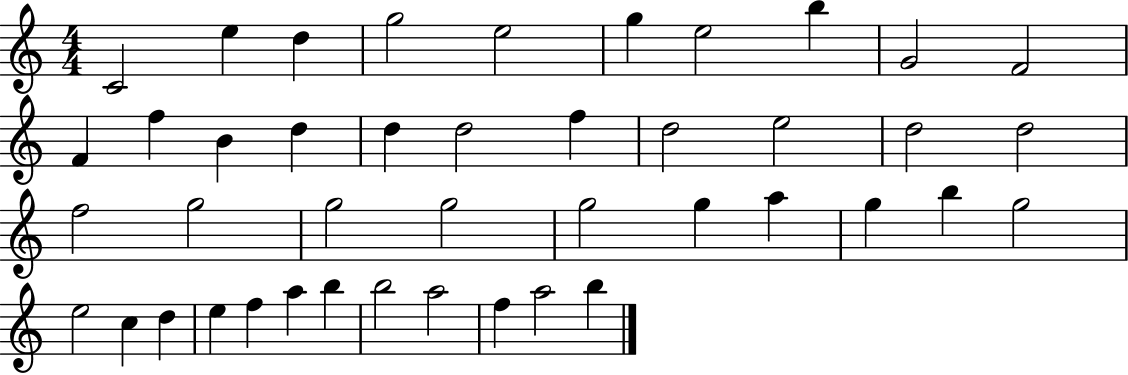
C4/h E5/q D5/q G5/h E5/h G5/q E5/h B5/q G4/h F4/h F4/q F5/q B4/q D5/q D5/q D5/h F5/q D5/h E5/h D5/h D5/h F5/h G5/h G5/h G5/h G5/h G5/q A5/q G5/q B5/q G5/h E5/h C5/q D5/q E5/q F5/q A5/q B5/q B5/h A5/h F5/q A5/h B5/q